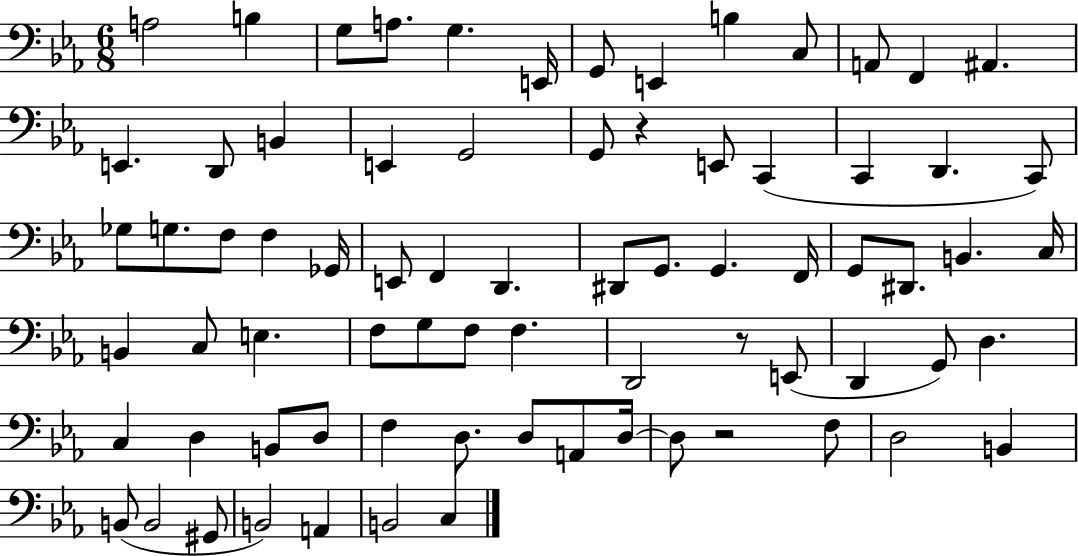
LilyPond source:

{
  \clef bass
  \numericTimeSignature
  \time 6/8
  \key ees \major
  a2 b4 | g8 a8. g4. e,16 | g,8 e,4 b4 c8 | a,8 f,4 ais,4. | \break e,4. d,8 b,4 | e,4 g,2 | g,8 r4 e,8 c,4( | c,4 d,4. c,8) | \break ges8 g8. f8 f4 ges,16 | e,8 f,4 d,4. | dis,8 g,8. g,4. f,16 | g,8 dis,8. b,4. c16 | \break b,4 c8 e4. | f8 g8 f8 f4. | d,2 r8 e,8( | d,4 g,8) d4. | \break c4 d4 b,8 d8 | f4 d8. d8 a,8 d16~ | d8 r2 f8 | d2 b,4 | \break b,8( b,2 gis,8 | b,2) a,4 | b,2 c4 | \bar "|."
}